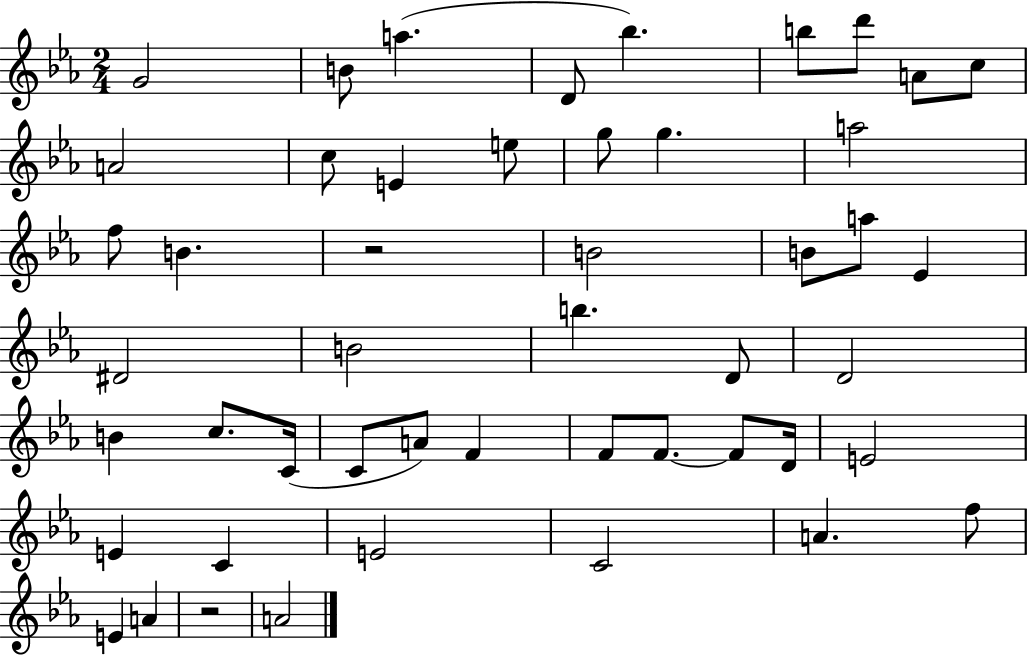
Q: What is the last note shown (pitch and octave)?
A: A4